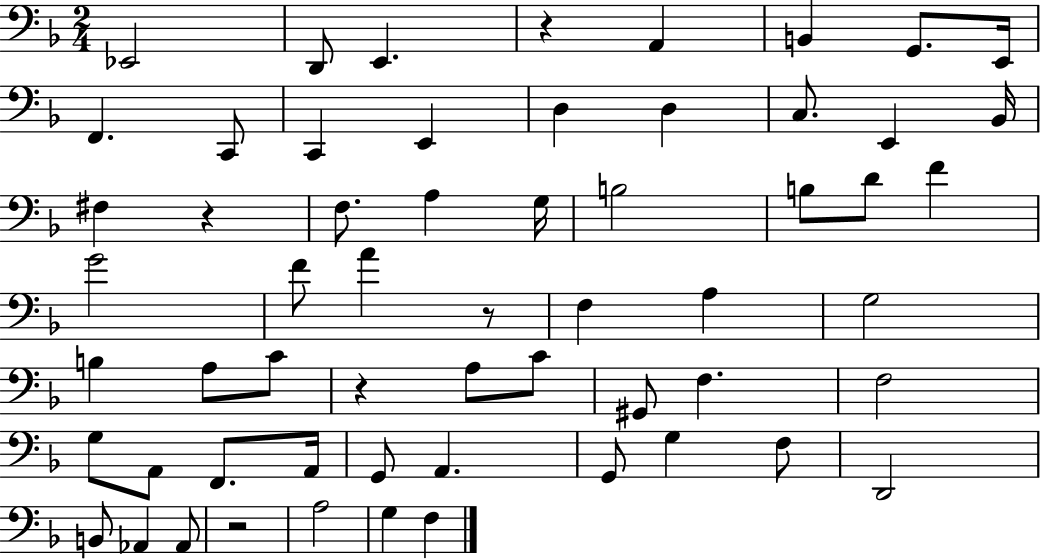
Eb2/h D2/e E2/q. R/q A2/q B2/q G2/e. E2/s F2/q. C2/e C2/q E2/q D3/q D3/q C3/e. E2/q Bb2/s F#3/q R/q F3/e. A3/q G3/s B3/h B3/e D4/e F4/q G4/h F4/e A4/q R/e F3/q A3/q G3/h B3/q A3/e C4/e R/q A3/e C4/e G#2/e F3/q. F3/h G3/e A2/e F2/e. A2/s G2/e A2/q. G2/e G3/q F3/e D2/h B2/e Ab2/q Ab2/e R/h A3/h G3/q F3/q